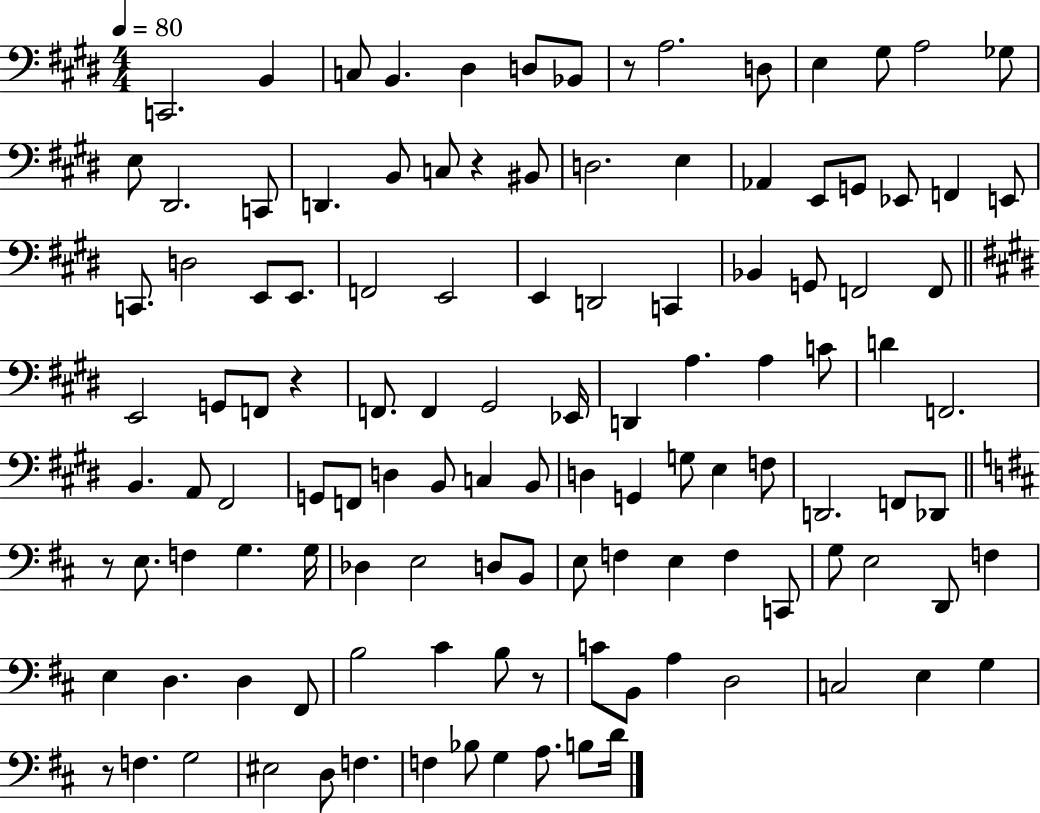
X:1
T:
M:4/4
L:1/8
Q:1/4=80
K:E clef=bass
=C,,6 B,,2 | =C, B,,3 D,2 =D, _B,, | z A,6 =D, | E,2 G, A,4 _G, |
E, D,,6 =C,, | =D,,3 B,, =C, z2 ^B,, | =D,6 E,2 | _A,,2 E,, =G,, _E,, =F,,2 =E,, |
=C,,3/2 =D,4 E,, E,,3/2 | =F,,4 E,,4 | E,,2 =D,,4 =C,,2 | _B,,2 =G,, =F,,4 =F,, ||
K:E clef=bass
E,,4 =G,, =F,, z2 | =F,,3/2 =F,,2 G,,4 _E,,/2 | =D,,2 A,3 A,2 =C | =D2 =F,,6 |
B,,3 A,, F,,4 | =G,, =F,, =D,2 B,, =C,2 B,, | =D,2 =G,,2 =G, E,2 =F, | =D,,6 =F,, _D,, ||
K:Bm clef=bass
z E,3/2 =F,2 G,3 G,/2 | _D,2 E,4 =D, B,, | E, =F,2 E,2 =F,2 =C,, | G, E,4 D,, =F,2 |
E,2 D,3 D,2 F,, | B,4 C2 B, z | =C B,, A,2 D,4 | =C,4 E,2 G,2 |
z =F,3 G,4 | ^E,4 D, =F,3 | =F,2 _B, G,2 A,3/2 =B, D/2 |]